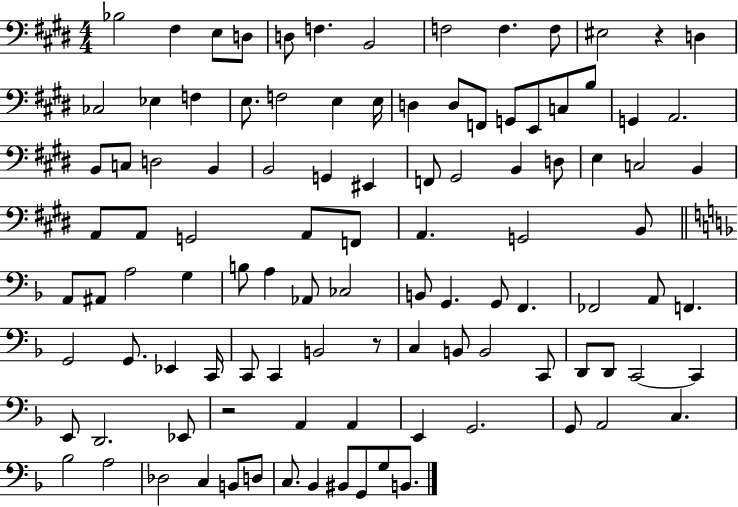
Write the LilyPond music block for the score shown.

{
  \clef bass
  \numericTimeSignature
  \time 4/4
  \key e \major
  bes2 fis4 e8 d8 | d8 f4. b,2 | f2 f4. f8 | eis2 r4 d4 | \break ces2 ees4 f4 | e8. f2 e4 e16 | d4 d8 f,8 g,8 e,8 c8 b8 | g,4 a,2. | \break b,8 c8 d2 b,4 | b,2 g,4 eis,4 | f,8 gis,2 b,4 d8 | e4 c2 b,4 | \break a,8 a,8 g,2 a,8 f,8 | a,4. g,2 b,8 | \bar "||" \break \key f \major a,8 ais,8 a2 g4 | b8 a4 aes,8 ces2 | b,8 g,4. g,8 f,4. | fes,2 a,8 f,4. | \break g,2 g,8. ees,4 c,16 | c,8 c,4 b,2 r8 | c4 b,8 b,2 c,8 | d,8 d,8 c,2~ c,4 | \break e,8 d,2. ees,8 | r2 a,4 a,4 | e,4 g,2. | g,8 a,2 c4. | \break bes2 a2 | des2 c4 b,8 d8 | c8. bes,4 bis,8 g,8 g8 b,8. | \bar "|."
}